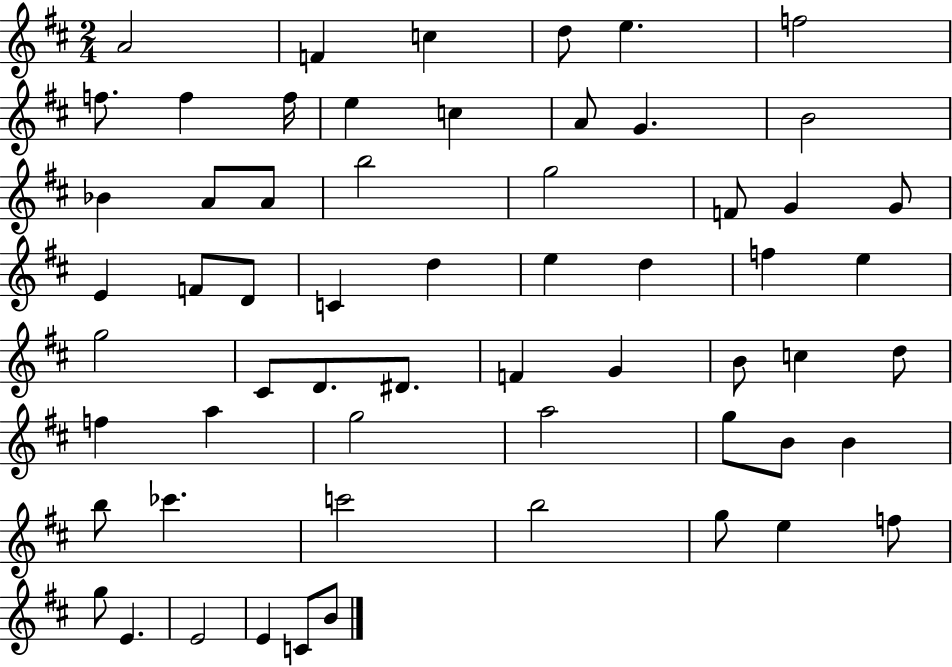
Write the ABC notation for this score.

X:1
T:
M:2/4
L:1/8
K:D
A4 | =F2 =c2 | d e3 | =f4 |
=f3/2 =f2 =f/2 | e2 =c2 | A G3 | B4 |
_B2 A A | b4 | g4 | =F G2 G |
E2 =F D | =C2 d2 | e2 d2 | =f2 e2 |
g4 | C D3/2 ^D3/2 | =F2 G2 | B =c2 d |
=f2 a2 | g4 | a4 | g B B2 |
b _c'3 | =c'4 | b4 | g e2 =f |
g E3 | E4 | E2 =C B |]